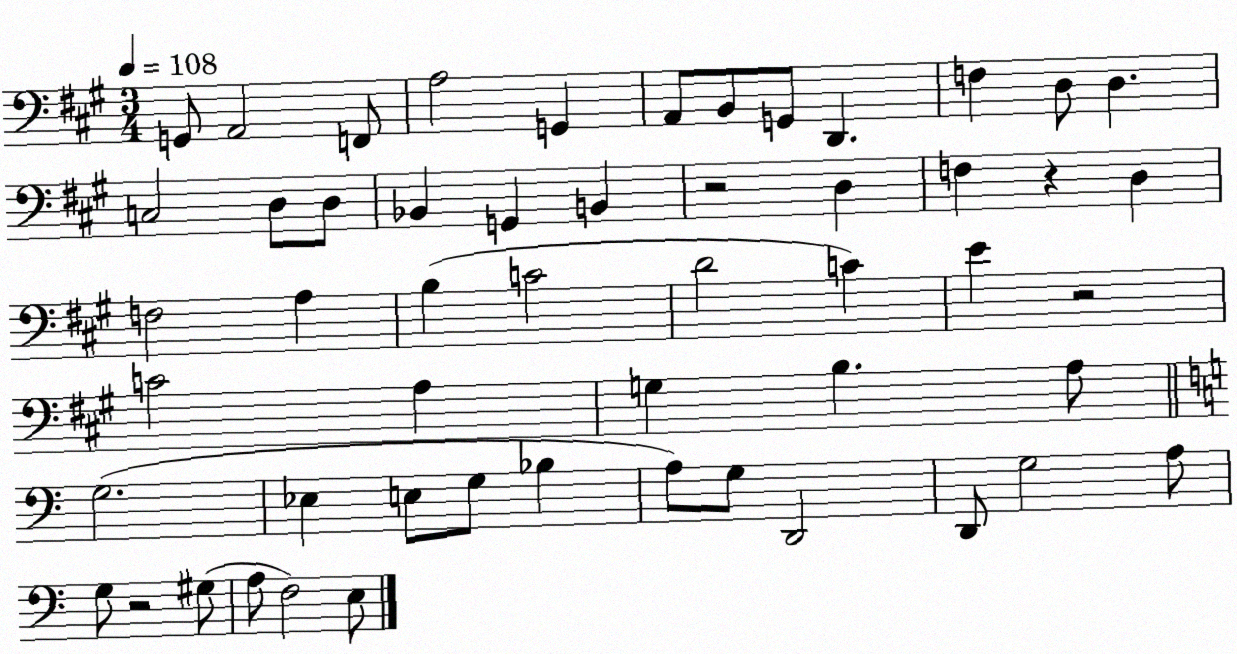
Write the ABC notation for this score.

X:1
T:
M:3/4
L:1/8
Q:1/4=108
K:A clef=bass
=G,, A,,4 =F,, | A,4 =G,,2 | A,, B,, =G,, D,,3 | =F,2 D, D,3 |
=C,4 D, D, | _B,,2 =G,,2 =B,,2 | z4 D,2 | =F,2 z2 D,2 |
=F,4 A,2 | (B,2 =C4 | D4 =C2) | E2 z4 |
=C4 A,2 | =G,2 B,3 A, ||
K:Am clef=bass
(G,6 | _E,2 =E, G, _B,2 | A,) G, D,,4 | D,, G,4 A, |
G, z4 (^G, | A, F,4) E, |]